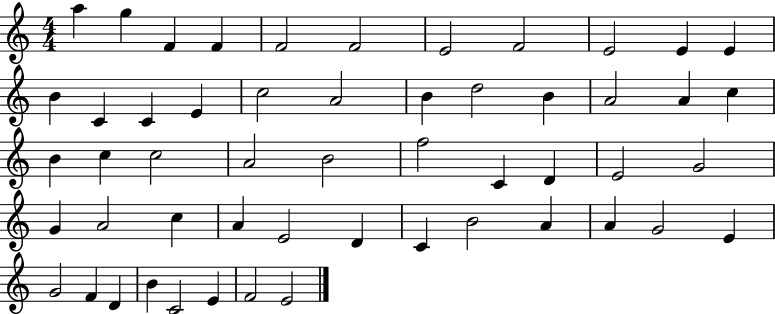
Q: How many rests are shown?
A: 0